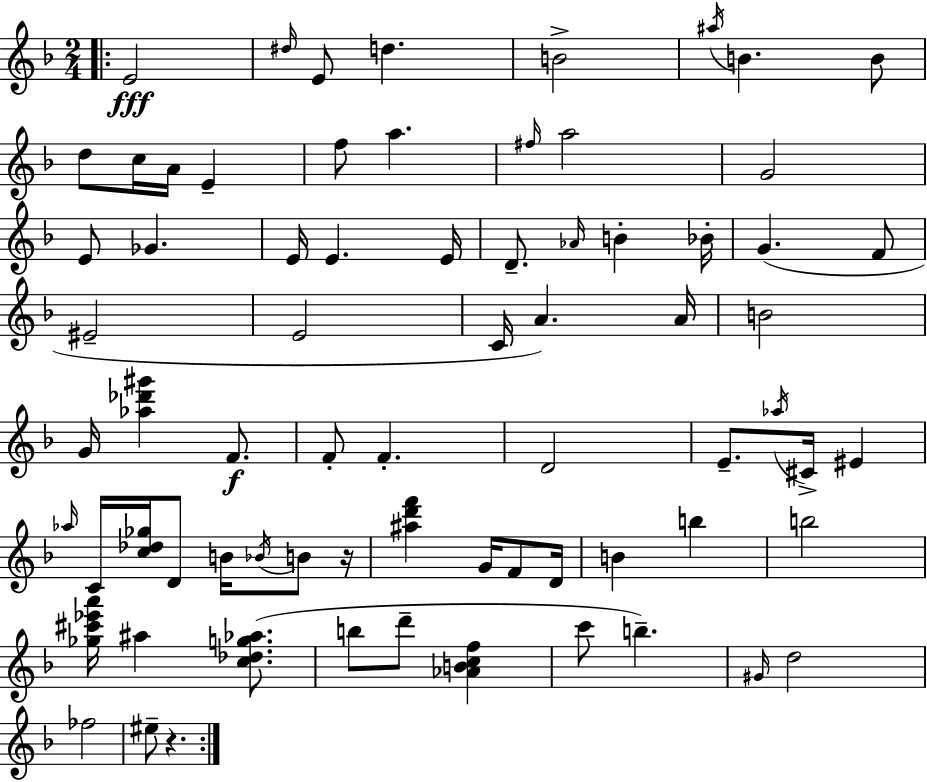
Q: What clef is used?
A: treble